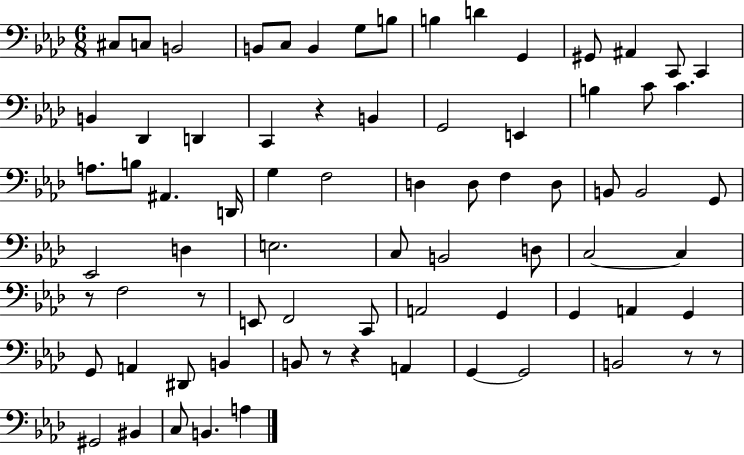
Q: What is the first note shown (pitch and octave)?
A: C#3